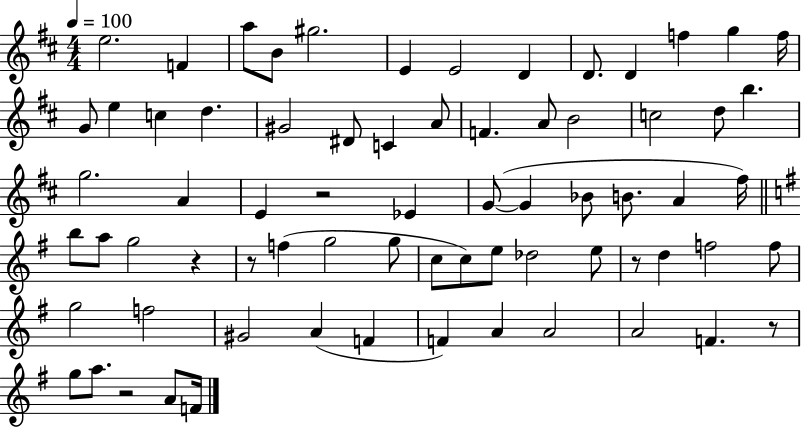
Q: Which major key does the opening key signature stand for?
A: D major